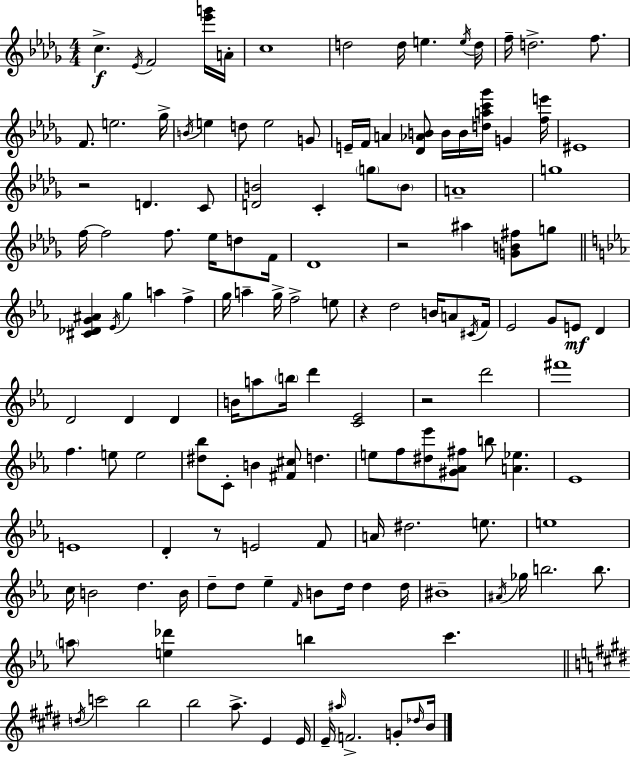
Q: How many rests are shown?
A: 5